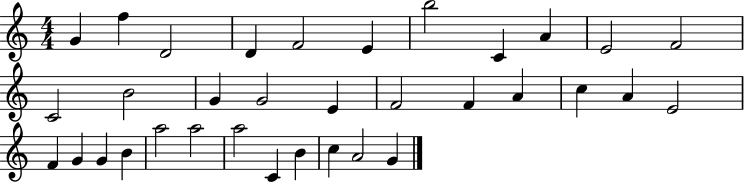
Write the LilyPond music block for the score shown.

{
  \clef treble
  \numericTimeSignature
  \time 4/4
  \key c \major
  g'4 f''4 d'2 | d'4 f'2 e'4 | b''2 c'4 a'4 | e'2 f'2 | \break c'2 b'2 | g'4 g'2 e'4 | f'2 f'4 a'4 | c''4 a'4 e'2 | \break f'4 g'4 g'4 b'4 | a''2 a''2 | a''2 c'4 b'4 | c''4 a'2 g'4 | \break \bar "|."
}